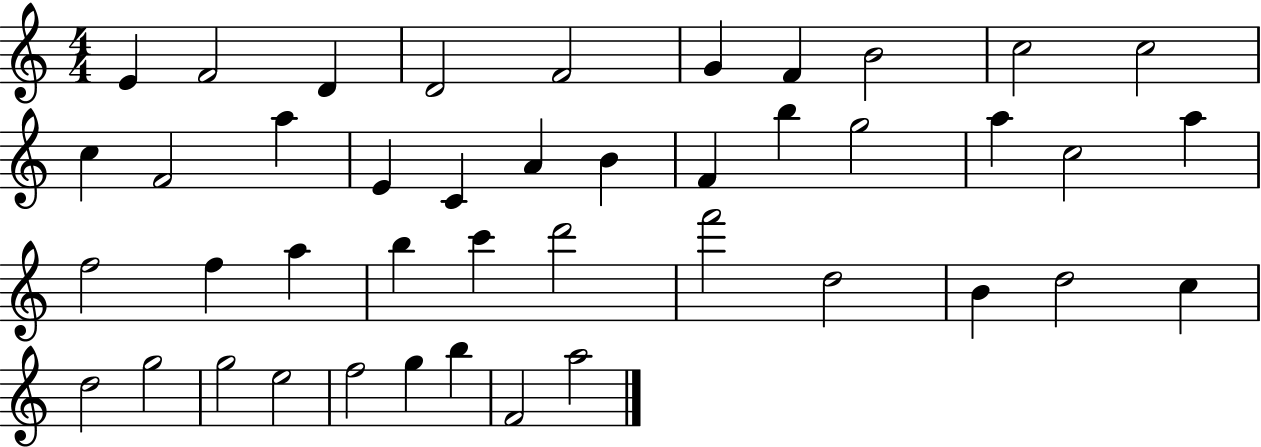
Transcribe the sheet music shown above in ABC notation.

X:1
T:
M:4/4
L:1/8
K:C
E2 F4 D2 | D4 F4 | G2 F2 B4 | c4 c4 |
c2 F4 a2 | E2 C2 A2 B2 | F2 b2 g4 | a2 c4 a2 |
f4 f2 a2 | b2 c'2 d'4 | f'4 d4 | B2 d4 c2 |
d4 g4 | g4 e4 | f4 g2 b2 | F4 a4 |]